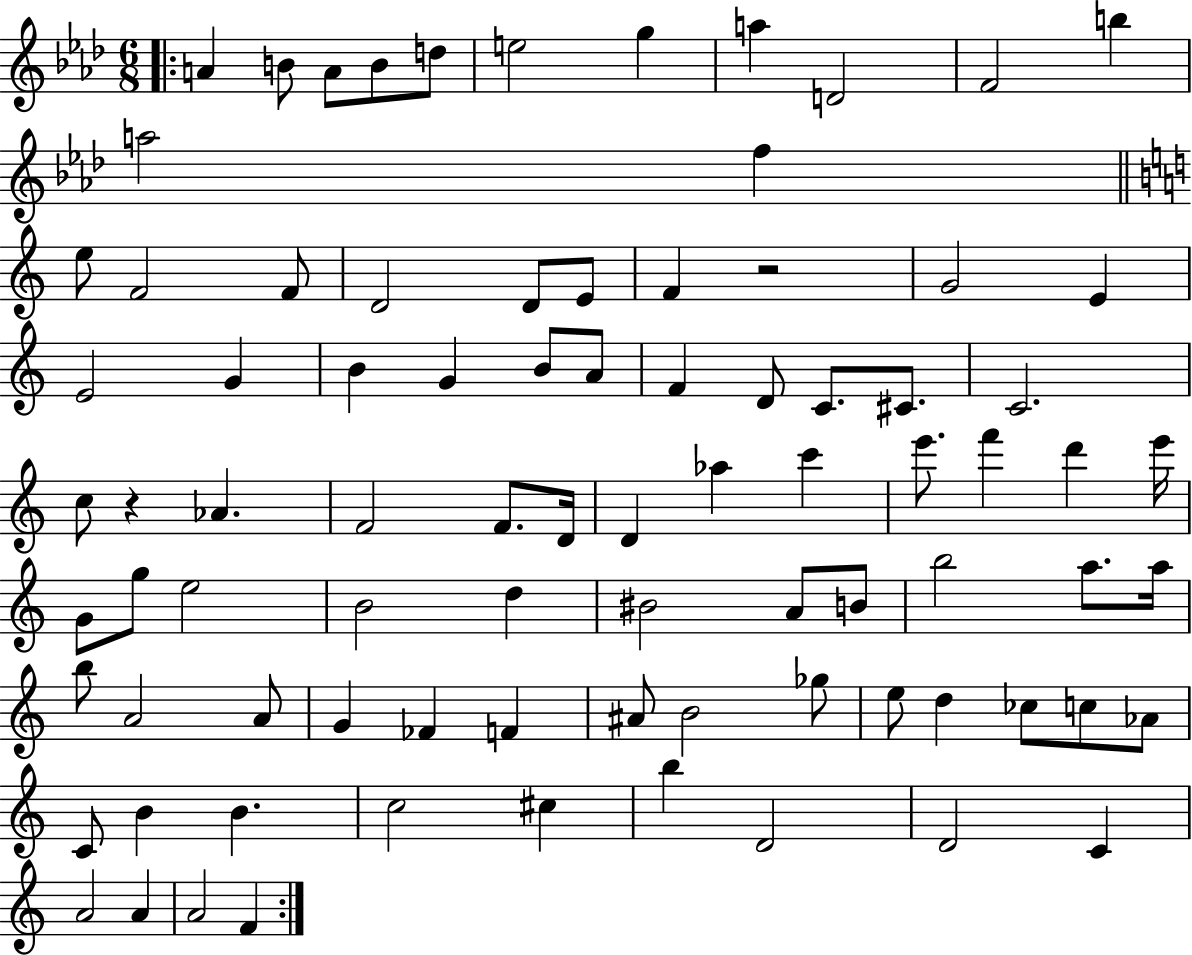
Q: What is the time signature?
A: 6/8